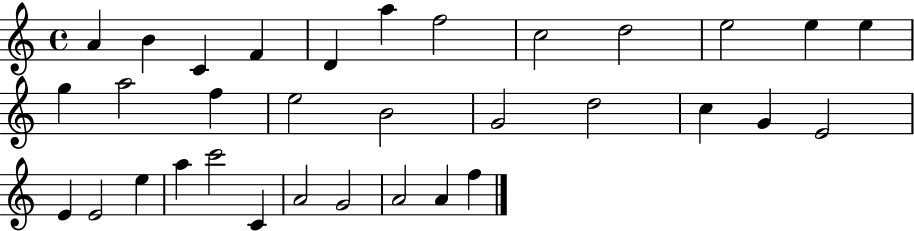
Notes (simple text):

A4/q B4/q C4/q F4/q D4/q A5/q F5/h C5/h D5/h E5/h E5/q E5/q G5/q A5/h F5/q E5/h B4/h G4/h D5/h C5/q G4/q E4/h E4/q E4/h E5/q A5/q C6/h C4/q A4/h G4/h A4/h A4/q F5/q